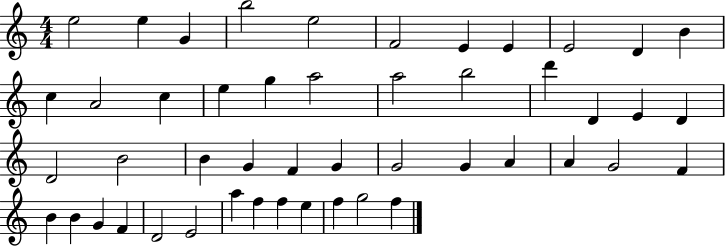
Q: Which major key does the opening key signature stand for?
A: C major